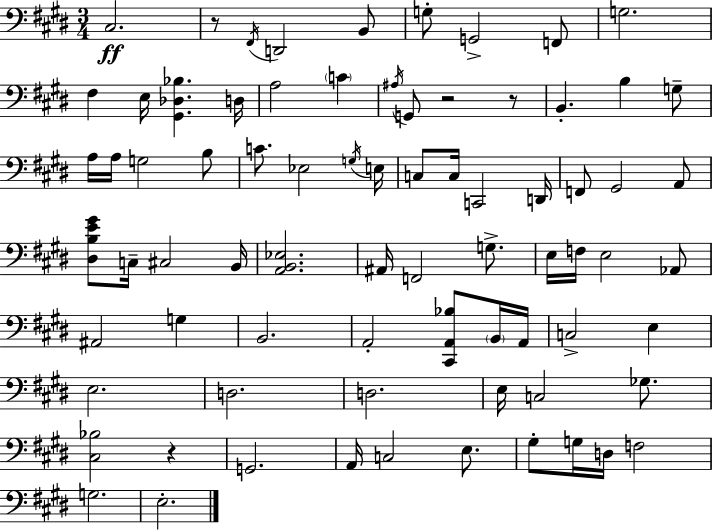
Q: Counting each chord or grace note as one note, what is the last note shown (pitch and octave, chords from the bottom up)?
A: E3